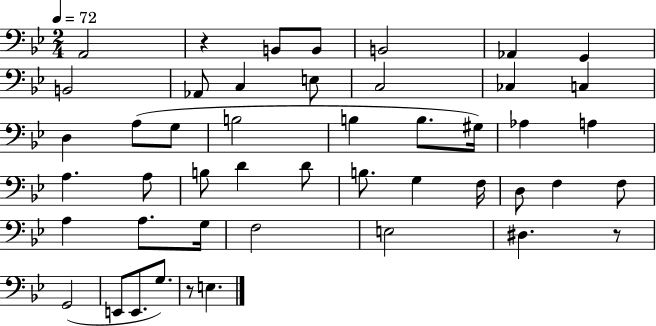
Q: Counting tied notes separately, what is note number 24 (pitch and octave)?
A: A3